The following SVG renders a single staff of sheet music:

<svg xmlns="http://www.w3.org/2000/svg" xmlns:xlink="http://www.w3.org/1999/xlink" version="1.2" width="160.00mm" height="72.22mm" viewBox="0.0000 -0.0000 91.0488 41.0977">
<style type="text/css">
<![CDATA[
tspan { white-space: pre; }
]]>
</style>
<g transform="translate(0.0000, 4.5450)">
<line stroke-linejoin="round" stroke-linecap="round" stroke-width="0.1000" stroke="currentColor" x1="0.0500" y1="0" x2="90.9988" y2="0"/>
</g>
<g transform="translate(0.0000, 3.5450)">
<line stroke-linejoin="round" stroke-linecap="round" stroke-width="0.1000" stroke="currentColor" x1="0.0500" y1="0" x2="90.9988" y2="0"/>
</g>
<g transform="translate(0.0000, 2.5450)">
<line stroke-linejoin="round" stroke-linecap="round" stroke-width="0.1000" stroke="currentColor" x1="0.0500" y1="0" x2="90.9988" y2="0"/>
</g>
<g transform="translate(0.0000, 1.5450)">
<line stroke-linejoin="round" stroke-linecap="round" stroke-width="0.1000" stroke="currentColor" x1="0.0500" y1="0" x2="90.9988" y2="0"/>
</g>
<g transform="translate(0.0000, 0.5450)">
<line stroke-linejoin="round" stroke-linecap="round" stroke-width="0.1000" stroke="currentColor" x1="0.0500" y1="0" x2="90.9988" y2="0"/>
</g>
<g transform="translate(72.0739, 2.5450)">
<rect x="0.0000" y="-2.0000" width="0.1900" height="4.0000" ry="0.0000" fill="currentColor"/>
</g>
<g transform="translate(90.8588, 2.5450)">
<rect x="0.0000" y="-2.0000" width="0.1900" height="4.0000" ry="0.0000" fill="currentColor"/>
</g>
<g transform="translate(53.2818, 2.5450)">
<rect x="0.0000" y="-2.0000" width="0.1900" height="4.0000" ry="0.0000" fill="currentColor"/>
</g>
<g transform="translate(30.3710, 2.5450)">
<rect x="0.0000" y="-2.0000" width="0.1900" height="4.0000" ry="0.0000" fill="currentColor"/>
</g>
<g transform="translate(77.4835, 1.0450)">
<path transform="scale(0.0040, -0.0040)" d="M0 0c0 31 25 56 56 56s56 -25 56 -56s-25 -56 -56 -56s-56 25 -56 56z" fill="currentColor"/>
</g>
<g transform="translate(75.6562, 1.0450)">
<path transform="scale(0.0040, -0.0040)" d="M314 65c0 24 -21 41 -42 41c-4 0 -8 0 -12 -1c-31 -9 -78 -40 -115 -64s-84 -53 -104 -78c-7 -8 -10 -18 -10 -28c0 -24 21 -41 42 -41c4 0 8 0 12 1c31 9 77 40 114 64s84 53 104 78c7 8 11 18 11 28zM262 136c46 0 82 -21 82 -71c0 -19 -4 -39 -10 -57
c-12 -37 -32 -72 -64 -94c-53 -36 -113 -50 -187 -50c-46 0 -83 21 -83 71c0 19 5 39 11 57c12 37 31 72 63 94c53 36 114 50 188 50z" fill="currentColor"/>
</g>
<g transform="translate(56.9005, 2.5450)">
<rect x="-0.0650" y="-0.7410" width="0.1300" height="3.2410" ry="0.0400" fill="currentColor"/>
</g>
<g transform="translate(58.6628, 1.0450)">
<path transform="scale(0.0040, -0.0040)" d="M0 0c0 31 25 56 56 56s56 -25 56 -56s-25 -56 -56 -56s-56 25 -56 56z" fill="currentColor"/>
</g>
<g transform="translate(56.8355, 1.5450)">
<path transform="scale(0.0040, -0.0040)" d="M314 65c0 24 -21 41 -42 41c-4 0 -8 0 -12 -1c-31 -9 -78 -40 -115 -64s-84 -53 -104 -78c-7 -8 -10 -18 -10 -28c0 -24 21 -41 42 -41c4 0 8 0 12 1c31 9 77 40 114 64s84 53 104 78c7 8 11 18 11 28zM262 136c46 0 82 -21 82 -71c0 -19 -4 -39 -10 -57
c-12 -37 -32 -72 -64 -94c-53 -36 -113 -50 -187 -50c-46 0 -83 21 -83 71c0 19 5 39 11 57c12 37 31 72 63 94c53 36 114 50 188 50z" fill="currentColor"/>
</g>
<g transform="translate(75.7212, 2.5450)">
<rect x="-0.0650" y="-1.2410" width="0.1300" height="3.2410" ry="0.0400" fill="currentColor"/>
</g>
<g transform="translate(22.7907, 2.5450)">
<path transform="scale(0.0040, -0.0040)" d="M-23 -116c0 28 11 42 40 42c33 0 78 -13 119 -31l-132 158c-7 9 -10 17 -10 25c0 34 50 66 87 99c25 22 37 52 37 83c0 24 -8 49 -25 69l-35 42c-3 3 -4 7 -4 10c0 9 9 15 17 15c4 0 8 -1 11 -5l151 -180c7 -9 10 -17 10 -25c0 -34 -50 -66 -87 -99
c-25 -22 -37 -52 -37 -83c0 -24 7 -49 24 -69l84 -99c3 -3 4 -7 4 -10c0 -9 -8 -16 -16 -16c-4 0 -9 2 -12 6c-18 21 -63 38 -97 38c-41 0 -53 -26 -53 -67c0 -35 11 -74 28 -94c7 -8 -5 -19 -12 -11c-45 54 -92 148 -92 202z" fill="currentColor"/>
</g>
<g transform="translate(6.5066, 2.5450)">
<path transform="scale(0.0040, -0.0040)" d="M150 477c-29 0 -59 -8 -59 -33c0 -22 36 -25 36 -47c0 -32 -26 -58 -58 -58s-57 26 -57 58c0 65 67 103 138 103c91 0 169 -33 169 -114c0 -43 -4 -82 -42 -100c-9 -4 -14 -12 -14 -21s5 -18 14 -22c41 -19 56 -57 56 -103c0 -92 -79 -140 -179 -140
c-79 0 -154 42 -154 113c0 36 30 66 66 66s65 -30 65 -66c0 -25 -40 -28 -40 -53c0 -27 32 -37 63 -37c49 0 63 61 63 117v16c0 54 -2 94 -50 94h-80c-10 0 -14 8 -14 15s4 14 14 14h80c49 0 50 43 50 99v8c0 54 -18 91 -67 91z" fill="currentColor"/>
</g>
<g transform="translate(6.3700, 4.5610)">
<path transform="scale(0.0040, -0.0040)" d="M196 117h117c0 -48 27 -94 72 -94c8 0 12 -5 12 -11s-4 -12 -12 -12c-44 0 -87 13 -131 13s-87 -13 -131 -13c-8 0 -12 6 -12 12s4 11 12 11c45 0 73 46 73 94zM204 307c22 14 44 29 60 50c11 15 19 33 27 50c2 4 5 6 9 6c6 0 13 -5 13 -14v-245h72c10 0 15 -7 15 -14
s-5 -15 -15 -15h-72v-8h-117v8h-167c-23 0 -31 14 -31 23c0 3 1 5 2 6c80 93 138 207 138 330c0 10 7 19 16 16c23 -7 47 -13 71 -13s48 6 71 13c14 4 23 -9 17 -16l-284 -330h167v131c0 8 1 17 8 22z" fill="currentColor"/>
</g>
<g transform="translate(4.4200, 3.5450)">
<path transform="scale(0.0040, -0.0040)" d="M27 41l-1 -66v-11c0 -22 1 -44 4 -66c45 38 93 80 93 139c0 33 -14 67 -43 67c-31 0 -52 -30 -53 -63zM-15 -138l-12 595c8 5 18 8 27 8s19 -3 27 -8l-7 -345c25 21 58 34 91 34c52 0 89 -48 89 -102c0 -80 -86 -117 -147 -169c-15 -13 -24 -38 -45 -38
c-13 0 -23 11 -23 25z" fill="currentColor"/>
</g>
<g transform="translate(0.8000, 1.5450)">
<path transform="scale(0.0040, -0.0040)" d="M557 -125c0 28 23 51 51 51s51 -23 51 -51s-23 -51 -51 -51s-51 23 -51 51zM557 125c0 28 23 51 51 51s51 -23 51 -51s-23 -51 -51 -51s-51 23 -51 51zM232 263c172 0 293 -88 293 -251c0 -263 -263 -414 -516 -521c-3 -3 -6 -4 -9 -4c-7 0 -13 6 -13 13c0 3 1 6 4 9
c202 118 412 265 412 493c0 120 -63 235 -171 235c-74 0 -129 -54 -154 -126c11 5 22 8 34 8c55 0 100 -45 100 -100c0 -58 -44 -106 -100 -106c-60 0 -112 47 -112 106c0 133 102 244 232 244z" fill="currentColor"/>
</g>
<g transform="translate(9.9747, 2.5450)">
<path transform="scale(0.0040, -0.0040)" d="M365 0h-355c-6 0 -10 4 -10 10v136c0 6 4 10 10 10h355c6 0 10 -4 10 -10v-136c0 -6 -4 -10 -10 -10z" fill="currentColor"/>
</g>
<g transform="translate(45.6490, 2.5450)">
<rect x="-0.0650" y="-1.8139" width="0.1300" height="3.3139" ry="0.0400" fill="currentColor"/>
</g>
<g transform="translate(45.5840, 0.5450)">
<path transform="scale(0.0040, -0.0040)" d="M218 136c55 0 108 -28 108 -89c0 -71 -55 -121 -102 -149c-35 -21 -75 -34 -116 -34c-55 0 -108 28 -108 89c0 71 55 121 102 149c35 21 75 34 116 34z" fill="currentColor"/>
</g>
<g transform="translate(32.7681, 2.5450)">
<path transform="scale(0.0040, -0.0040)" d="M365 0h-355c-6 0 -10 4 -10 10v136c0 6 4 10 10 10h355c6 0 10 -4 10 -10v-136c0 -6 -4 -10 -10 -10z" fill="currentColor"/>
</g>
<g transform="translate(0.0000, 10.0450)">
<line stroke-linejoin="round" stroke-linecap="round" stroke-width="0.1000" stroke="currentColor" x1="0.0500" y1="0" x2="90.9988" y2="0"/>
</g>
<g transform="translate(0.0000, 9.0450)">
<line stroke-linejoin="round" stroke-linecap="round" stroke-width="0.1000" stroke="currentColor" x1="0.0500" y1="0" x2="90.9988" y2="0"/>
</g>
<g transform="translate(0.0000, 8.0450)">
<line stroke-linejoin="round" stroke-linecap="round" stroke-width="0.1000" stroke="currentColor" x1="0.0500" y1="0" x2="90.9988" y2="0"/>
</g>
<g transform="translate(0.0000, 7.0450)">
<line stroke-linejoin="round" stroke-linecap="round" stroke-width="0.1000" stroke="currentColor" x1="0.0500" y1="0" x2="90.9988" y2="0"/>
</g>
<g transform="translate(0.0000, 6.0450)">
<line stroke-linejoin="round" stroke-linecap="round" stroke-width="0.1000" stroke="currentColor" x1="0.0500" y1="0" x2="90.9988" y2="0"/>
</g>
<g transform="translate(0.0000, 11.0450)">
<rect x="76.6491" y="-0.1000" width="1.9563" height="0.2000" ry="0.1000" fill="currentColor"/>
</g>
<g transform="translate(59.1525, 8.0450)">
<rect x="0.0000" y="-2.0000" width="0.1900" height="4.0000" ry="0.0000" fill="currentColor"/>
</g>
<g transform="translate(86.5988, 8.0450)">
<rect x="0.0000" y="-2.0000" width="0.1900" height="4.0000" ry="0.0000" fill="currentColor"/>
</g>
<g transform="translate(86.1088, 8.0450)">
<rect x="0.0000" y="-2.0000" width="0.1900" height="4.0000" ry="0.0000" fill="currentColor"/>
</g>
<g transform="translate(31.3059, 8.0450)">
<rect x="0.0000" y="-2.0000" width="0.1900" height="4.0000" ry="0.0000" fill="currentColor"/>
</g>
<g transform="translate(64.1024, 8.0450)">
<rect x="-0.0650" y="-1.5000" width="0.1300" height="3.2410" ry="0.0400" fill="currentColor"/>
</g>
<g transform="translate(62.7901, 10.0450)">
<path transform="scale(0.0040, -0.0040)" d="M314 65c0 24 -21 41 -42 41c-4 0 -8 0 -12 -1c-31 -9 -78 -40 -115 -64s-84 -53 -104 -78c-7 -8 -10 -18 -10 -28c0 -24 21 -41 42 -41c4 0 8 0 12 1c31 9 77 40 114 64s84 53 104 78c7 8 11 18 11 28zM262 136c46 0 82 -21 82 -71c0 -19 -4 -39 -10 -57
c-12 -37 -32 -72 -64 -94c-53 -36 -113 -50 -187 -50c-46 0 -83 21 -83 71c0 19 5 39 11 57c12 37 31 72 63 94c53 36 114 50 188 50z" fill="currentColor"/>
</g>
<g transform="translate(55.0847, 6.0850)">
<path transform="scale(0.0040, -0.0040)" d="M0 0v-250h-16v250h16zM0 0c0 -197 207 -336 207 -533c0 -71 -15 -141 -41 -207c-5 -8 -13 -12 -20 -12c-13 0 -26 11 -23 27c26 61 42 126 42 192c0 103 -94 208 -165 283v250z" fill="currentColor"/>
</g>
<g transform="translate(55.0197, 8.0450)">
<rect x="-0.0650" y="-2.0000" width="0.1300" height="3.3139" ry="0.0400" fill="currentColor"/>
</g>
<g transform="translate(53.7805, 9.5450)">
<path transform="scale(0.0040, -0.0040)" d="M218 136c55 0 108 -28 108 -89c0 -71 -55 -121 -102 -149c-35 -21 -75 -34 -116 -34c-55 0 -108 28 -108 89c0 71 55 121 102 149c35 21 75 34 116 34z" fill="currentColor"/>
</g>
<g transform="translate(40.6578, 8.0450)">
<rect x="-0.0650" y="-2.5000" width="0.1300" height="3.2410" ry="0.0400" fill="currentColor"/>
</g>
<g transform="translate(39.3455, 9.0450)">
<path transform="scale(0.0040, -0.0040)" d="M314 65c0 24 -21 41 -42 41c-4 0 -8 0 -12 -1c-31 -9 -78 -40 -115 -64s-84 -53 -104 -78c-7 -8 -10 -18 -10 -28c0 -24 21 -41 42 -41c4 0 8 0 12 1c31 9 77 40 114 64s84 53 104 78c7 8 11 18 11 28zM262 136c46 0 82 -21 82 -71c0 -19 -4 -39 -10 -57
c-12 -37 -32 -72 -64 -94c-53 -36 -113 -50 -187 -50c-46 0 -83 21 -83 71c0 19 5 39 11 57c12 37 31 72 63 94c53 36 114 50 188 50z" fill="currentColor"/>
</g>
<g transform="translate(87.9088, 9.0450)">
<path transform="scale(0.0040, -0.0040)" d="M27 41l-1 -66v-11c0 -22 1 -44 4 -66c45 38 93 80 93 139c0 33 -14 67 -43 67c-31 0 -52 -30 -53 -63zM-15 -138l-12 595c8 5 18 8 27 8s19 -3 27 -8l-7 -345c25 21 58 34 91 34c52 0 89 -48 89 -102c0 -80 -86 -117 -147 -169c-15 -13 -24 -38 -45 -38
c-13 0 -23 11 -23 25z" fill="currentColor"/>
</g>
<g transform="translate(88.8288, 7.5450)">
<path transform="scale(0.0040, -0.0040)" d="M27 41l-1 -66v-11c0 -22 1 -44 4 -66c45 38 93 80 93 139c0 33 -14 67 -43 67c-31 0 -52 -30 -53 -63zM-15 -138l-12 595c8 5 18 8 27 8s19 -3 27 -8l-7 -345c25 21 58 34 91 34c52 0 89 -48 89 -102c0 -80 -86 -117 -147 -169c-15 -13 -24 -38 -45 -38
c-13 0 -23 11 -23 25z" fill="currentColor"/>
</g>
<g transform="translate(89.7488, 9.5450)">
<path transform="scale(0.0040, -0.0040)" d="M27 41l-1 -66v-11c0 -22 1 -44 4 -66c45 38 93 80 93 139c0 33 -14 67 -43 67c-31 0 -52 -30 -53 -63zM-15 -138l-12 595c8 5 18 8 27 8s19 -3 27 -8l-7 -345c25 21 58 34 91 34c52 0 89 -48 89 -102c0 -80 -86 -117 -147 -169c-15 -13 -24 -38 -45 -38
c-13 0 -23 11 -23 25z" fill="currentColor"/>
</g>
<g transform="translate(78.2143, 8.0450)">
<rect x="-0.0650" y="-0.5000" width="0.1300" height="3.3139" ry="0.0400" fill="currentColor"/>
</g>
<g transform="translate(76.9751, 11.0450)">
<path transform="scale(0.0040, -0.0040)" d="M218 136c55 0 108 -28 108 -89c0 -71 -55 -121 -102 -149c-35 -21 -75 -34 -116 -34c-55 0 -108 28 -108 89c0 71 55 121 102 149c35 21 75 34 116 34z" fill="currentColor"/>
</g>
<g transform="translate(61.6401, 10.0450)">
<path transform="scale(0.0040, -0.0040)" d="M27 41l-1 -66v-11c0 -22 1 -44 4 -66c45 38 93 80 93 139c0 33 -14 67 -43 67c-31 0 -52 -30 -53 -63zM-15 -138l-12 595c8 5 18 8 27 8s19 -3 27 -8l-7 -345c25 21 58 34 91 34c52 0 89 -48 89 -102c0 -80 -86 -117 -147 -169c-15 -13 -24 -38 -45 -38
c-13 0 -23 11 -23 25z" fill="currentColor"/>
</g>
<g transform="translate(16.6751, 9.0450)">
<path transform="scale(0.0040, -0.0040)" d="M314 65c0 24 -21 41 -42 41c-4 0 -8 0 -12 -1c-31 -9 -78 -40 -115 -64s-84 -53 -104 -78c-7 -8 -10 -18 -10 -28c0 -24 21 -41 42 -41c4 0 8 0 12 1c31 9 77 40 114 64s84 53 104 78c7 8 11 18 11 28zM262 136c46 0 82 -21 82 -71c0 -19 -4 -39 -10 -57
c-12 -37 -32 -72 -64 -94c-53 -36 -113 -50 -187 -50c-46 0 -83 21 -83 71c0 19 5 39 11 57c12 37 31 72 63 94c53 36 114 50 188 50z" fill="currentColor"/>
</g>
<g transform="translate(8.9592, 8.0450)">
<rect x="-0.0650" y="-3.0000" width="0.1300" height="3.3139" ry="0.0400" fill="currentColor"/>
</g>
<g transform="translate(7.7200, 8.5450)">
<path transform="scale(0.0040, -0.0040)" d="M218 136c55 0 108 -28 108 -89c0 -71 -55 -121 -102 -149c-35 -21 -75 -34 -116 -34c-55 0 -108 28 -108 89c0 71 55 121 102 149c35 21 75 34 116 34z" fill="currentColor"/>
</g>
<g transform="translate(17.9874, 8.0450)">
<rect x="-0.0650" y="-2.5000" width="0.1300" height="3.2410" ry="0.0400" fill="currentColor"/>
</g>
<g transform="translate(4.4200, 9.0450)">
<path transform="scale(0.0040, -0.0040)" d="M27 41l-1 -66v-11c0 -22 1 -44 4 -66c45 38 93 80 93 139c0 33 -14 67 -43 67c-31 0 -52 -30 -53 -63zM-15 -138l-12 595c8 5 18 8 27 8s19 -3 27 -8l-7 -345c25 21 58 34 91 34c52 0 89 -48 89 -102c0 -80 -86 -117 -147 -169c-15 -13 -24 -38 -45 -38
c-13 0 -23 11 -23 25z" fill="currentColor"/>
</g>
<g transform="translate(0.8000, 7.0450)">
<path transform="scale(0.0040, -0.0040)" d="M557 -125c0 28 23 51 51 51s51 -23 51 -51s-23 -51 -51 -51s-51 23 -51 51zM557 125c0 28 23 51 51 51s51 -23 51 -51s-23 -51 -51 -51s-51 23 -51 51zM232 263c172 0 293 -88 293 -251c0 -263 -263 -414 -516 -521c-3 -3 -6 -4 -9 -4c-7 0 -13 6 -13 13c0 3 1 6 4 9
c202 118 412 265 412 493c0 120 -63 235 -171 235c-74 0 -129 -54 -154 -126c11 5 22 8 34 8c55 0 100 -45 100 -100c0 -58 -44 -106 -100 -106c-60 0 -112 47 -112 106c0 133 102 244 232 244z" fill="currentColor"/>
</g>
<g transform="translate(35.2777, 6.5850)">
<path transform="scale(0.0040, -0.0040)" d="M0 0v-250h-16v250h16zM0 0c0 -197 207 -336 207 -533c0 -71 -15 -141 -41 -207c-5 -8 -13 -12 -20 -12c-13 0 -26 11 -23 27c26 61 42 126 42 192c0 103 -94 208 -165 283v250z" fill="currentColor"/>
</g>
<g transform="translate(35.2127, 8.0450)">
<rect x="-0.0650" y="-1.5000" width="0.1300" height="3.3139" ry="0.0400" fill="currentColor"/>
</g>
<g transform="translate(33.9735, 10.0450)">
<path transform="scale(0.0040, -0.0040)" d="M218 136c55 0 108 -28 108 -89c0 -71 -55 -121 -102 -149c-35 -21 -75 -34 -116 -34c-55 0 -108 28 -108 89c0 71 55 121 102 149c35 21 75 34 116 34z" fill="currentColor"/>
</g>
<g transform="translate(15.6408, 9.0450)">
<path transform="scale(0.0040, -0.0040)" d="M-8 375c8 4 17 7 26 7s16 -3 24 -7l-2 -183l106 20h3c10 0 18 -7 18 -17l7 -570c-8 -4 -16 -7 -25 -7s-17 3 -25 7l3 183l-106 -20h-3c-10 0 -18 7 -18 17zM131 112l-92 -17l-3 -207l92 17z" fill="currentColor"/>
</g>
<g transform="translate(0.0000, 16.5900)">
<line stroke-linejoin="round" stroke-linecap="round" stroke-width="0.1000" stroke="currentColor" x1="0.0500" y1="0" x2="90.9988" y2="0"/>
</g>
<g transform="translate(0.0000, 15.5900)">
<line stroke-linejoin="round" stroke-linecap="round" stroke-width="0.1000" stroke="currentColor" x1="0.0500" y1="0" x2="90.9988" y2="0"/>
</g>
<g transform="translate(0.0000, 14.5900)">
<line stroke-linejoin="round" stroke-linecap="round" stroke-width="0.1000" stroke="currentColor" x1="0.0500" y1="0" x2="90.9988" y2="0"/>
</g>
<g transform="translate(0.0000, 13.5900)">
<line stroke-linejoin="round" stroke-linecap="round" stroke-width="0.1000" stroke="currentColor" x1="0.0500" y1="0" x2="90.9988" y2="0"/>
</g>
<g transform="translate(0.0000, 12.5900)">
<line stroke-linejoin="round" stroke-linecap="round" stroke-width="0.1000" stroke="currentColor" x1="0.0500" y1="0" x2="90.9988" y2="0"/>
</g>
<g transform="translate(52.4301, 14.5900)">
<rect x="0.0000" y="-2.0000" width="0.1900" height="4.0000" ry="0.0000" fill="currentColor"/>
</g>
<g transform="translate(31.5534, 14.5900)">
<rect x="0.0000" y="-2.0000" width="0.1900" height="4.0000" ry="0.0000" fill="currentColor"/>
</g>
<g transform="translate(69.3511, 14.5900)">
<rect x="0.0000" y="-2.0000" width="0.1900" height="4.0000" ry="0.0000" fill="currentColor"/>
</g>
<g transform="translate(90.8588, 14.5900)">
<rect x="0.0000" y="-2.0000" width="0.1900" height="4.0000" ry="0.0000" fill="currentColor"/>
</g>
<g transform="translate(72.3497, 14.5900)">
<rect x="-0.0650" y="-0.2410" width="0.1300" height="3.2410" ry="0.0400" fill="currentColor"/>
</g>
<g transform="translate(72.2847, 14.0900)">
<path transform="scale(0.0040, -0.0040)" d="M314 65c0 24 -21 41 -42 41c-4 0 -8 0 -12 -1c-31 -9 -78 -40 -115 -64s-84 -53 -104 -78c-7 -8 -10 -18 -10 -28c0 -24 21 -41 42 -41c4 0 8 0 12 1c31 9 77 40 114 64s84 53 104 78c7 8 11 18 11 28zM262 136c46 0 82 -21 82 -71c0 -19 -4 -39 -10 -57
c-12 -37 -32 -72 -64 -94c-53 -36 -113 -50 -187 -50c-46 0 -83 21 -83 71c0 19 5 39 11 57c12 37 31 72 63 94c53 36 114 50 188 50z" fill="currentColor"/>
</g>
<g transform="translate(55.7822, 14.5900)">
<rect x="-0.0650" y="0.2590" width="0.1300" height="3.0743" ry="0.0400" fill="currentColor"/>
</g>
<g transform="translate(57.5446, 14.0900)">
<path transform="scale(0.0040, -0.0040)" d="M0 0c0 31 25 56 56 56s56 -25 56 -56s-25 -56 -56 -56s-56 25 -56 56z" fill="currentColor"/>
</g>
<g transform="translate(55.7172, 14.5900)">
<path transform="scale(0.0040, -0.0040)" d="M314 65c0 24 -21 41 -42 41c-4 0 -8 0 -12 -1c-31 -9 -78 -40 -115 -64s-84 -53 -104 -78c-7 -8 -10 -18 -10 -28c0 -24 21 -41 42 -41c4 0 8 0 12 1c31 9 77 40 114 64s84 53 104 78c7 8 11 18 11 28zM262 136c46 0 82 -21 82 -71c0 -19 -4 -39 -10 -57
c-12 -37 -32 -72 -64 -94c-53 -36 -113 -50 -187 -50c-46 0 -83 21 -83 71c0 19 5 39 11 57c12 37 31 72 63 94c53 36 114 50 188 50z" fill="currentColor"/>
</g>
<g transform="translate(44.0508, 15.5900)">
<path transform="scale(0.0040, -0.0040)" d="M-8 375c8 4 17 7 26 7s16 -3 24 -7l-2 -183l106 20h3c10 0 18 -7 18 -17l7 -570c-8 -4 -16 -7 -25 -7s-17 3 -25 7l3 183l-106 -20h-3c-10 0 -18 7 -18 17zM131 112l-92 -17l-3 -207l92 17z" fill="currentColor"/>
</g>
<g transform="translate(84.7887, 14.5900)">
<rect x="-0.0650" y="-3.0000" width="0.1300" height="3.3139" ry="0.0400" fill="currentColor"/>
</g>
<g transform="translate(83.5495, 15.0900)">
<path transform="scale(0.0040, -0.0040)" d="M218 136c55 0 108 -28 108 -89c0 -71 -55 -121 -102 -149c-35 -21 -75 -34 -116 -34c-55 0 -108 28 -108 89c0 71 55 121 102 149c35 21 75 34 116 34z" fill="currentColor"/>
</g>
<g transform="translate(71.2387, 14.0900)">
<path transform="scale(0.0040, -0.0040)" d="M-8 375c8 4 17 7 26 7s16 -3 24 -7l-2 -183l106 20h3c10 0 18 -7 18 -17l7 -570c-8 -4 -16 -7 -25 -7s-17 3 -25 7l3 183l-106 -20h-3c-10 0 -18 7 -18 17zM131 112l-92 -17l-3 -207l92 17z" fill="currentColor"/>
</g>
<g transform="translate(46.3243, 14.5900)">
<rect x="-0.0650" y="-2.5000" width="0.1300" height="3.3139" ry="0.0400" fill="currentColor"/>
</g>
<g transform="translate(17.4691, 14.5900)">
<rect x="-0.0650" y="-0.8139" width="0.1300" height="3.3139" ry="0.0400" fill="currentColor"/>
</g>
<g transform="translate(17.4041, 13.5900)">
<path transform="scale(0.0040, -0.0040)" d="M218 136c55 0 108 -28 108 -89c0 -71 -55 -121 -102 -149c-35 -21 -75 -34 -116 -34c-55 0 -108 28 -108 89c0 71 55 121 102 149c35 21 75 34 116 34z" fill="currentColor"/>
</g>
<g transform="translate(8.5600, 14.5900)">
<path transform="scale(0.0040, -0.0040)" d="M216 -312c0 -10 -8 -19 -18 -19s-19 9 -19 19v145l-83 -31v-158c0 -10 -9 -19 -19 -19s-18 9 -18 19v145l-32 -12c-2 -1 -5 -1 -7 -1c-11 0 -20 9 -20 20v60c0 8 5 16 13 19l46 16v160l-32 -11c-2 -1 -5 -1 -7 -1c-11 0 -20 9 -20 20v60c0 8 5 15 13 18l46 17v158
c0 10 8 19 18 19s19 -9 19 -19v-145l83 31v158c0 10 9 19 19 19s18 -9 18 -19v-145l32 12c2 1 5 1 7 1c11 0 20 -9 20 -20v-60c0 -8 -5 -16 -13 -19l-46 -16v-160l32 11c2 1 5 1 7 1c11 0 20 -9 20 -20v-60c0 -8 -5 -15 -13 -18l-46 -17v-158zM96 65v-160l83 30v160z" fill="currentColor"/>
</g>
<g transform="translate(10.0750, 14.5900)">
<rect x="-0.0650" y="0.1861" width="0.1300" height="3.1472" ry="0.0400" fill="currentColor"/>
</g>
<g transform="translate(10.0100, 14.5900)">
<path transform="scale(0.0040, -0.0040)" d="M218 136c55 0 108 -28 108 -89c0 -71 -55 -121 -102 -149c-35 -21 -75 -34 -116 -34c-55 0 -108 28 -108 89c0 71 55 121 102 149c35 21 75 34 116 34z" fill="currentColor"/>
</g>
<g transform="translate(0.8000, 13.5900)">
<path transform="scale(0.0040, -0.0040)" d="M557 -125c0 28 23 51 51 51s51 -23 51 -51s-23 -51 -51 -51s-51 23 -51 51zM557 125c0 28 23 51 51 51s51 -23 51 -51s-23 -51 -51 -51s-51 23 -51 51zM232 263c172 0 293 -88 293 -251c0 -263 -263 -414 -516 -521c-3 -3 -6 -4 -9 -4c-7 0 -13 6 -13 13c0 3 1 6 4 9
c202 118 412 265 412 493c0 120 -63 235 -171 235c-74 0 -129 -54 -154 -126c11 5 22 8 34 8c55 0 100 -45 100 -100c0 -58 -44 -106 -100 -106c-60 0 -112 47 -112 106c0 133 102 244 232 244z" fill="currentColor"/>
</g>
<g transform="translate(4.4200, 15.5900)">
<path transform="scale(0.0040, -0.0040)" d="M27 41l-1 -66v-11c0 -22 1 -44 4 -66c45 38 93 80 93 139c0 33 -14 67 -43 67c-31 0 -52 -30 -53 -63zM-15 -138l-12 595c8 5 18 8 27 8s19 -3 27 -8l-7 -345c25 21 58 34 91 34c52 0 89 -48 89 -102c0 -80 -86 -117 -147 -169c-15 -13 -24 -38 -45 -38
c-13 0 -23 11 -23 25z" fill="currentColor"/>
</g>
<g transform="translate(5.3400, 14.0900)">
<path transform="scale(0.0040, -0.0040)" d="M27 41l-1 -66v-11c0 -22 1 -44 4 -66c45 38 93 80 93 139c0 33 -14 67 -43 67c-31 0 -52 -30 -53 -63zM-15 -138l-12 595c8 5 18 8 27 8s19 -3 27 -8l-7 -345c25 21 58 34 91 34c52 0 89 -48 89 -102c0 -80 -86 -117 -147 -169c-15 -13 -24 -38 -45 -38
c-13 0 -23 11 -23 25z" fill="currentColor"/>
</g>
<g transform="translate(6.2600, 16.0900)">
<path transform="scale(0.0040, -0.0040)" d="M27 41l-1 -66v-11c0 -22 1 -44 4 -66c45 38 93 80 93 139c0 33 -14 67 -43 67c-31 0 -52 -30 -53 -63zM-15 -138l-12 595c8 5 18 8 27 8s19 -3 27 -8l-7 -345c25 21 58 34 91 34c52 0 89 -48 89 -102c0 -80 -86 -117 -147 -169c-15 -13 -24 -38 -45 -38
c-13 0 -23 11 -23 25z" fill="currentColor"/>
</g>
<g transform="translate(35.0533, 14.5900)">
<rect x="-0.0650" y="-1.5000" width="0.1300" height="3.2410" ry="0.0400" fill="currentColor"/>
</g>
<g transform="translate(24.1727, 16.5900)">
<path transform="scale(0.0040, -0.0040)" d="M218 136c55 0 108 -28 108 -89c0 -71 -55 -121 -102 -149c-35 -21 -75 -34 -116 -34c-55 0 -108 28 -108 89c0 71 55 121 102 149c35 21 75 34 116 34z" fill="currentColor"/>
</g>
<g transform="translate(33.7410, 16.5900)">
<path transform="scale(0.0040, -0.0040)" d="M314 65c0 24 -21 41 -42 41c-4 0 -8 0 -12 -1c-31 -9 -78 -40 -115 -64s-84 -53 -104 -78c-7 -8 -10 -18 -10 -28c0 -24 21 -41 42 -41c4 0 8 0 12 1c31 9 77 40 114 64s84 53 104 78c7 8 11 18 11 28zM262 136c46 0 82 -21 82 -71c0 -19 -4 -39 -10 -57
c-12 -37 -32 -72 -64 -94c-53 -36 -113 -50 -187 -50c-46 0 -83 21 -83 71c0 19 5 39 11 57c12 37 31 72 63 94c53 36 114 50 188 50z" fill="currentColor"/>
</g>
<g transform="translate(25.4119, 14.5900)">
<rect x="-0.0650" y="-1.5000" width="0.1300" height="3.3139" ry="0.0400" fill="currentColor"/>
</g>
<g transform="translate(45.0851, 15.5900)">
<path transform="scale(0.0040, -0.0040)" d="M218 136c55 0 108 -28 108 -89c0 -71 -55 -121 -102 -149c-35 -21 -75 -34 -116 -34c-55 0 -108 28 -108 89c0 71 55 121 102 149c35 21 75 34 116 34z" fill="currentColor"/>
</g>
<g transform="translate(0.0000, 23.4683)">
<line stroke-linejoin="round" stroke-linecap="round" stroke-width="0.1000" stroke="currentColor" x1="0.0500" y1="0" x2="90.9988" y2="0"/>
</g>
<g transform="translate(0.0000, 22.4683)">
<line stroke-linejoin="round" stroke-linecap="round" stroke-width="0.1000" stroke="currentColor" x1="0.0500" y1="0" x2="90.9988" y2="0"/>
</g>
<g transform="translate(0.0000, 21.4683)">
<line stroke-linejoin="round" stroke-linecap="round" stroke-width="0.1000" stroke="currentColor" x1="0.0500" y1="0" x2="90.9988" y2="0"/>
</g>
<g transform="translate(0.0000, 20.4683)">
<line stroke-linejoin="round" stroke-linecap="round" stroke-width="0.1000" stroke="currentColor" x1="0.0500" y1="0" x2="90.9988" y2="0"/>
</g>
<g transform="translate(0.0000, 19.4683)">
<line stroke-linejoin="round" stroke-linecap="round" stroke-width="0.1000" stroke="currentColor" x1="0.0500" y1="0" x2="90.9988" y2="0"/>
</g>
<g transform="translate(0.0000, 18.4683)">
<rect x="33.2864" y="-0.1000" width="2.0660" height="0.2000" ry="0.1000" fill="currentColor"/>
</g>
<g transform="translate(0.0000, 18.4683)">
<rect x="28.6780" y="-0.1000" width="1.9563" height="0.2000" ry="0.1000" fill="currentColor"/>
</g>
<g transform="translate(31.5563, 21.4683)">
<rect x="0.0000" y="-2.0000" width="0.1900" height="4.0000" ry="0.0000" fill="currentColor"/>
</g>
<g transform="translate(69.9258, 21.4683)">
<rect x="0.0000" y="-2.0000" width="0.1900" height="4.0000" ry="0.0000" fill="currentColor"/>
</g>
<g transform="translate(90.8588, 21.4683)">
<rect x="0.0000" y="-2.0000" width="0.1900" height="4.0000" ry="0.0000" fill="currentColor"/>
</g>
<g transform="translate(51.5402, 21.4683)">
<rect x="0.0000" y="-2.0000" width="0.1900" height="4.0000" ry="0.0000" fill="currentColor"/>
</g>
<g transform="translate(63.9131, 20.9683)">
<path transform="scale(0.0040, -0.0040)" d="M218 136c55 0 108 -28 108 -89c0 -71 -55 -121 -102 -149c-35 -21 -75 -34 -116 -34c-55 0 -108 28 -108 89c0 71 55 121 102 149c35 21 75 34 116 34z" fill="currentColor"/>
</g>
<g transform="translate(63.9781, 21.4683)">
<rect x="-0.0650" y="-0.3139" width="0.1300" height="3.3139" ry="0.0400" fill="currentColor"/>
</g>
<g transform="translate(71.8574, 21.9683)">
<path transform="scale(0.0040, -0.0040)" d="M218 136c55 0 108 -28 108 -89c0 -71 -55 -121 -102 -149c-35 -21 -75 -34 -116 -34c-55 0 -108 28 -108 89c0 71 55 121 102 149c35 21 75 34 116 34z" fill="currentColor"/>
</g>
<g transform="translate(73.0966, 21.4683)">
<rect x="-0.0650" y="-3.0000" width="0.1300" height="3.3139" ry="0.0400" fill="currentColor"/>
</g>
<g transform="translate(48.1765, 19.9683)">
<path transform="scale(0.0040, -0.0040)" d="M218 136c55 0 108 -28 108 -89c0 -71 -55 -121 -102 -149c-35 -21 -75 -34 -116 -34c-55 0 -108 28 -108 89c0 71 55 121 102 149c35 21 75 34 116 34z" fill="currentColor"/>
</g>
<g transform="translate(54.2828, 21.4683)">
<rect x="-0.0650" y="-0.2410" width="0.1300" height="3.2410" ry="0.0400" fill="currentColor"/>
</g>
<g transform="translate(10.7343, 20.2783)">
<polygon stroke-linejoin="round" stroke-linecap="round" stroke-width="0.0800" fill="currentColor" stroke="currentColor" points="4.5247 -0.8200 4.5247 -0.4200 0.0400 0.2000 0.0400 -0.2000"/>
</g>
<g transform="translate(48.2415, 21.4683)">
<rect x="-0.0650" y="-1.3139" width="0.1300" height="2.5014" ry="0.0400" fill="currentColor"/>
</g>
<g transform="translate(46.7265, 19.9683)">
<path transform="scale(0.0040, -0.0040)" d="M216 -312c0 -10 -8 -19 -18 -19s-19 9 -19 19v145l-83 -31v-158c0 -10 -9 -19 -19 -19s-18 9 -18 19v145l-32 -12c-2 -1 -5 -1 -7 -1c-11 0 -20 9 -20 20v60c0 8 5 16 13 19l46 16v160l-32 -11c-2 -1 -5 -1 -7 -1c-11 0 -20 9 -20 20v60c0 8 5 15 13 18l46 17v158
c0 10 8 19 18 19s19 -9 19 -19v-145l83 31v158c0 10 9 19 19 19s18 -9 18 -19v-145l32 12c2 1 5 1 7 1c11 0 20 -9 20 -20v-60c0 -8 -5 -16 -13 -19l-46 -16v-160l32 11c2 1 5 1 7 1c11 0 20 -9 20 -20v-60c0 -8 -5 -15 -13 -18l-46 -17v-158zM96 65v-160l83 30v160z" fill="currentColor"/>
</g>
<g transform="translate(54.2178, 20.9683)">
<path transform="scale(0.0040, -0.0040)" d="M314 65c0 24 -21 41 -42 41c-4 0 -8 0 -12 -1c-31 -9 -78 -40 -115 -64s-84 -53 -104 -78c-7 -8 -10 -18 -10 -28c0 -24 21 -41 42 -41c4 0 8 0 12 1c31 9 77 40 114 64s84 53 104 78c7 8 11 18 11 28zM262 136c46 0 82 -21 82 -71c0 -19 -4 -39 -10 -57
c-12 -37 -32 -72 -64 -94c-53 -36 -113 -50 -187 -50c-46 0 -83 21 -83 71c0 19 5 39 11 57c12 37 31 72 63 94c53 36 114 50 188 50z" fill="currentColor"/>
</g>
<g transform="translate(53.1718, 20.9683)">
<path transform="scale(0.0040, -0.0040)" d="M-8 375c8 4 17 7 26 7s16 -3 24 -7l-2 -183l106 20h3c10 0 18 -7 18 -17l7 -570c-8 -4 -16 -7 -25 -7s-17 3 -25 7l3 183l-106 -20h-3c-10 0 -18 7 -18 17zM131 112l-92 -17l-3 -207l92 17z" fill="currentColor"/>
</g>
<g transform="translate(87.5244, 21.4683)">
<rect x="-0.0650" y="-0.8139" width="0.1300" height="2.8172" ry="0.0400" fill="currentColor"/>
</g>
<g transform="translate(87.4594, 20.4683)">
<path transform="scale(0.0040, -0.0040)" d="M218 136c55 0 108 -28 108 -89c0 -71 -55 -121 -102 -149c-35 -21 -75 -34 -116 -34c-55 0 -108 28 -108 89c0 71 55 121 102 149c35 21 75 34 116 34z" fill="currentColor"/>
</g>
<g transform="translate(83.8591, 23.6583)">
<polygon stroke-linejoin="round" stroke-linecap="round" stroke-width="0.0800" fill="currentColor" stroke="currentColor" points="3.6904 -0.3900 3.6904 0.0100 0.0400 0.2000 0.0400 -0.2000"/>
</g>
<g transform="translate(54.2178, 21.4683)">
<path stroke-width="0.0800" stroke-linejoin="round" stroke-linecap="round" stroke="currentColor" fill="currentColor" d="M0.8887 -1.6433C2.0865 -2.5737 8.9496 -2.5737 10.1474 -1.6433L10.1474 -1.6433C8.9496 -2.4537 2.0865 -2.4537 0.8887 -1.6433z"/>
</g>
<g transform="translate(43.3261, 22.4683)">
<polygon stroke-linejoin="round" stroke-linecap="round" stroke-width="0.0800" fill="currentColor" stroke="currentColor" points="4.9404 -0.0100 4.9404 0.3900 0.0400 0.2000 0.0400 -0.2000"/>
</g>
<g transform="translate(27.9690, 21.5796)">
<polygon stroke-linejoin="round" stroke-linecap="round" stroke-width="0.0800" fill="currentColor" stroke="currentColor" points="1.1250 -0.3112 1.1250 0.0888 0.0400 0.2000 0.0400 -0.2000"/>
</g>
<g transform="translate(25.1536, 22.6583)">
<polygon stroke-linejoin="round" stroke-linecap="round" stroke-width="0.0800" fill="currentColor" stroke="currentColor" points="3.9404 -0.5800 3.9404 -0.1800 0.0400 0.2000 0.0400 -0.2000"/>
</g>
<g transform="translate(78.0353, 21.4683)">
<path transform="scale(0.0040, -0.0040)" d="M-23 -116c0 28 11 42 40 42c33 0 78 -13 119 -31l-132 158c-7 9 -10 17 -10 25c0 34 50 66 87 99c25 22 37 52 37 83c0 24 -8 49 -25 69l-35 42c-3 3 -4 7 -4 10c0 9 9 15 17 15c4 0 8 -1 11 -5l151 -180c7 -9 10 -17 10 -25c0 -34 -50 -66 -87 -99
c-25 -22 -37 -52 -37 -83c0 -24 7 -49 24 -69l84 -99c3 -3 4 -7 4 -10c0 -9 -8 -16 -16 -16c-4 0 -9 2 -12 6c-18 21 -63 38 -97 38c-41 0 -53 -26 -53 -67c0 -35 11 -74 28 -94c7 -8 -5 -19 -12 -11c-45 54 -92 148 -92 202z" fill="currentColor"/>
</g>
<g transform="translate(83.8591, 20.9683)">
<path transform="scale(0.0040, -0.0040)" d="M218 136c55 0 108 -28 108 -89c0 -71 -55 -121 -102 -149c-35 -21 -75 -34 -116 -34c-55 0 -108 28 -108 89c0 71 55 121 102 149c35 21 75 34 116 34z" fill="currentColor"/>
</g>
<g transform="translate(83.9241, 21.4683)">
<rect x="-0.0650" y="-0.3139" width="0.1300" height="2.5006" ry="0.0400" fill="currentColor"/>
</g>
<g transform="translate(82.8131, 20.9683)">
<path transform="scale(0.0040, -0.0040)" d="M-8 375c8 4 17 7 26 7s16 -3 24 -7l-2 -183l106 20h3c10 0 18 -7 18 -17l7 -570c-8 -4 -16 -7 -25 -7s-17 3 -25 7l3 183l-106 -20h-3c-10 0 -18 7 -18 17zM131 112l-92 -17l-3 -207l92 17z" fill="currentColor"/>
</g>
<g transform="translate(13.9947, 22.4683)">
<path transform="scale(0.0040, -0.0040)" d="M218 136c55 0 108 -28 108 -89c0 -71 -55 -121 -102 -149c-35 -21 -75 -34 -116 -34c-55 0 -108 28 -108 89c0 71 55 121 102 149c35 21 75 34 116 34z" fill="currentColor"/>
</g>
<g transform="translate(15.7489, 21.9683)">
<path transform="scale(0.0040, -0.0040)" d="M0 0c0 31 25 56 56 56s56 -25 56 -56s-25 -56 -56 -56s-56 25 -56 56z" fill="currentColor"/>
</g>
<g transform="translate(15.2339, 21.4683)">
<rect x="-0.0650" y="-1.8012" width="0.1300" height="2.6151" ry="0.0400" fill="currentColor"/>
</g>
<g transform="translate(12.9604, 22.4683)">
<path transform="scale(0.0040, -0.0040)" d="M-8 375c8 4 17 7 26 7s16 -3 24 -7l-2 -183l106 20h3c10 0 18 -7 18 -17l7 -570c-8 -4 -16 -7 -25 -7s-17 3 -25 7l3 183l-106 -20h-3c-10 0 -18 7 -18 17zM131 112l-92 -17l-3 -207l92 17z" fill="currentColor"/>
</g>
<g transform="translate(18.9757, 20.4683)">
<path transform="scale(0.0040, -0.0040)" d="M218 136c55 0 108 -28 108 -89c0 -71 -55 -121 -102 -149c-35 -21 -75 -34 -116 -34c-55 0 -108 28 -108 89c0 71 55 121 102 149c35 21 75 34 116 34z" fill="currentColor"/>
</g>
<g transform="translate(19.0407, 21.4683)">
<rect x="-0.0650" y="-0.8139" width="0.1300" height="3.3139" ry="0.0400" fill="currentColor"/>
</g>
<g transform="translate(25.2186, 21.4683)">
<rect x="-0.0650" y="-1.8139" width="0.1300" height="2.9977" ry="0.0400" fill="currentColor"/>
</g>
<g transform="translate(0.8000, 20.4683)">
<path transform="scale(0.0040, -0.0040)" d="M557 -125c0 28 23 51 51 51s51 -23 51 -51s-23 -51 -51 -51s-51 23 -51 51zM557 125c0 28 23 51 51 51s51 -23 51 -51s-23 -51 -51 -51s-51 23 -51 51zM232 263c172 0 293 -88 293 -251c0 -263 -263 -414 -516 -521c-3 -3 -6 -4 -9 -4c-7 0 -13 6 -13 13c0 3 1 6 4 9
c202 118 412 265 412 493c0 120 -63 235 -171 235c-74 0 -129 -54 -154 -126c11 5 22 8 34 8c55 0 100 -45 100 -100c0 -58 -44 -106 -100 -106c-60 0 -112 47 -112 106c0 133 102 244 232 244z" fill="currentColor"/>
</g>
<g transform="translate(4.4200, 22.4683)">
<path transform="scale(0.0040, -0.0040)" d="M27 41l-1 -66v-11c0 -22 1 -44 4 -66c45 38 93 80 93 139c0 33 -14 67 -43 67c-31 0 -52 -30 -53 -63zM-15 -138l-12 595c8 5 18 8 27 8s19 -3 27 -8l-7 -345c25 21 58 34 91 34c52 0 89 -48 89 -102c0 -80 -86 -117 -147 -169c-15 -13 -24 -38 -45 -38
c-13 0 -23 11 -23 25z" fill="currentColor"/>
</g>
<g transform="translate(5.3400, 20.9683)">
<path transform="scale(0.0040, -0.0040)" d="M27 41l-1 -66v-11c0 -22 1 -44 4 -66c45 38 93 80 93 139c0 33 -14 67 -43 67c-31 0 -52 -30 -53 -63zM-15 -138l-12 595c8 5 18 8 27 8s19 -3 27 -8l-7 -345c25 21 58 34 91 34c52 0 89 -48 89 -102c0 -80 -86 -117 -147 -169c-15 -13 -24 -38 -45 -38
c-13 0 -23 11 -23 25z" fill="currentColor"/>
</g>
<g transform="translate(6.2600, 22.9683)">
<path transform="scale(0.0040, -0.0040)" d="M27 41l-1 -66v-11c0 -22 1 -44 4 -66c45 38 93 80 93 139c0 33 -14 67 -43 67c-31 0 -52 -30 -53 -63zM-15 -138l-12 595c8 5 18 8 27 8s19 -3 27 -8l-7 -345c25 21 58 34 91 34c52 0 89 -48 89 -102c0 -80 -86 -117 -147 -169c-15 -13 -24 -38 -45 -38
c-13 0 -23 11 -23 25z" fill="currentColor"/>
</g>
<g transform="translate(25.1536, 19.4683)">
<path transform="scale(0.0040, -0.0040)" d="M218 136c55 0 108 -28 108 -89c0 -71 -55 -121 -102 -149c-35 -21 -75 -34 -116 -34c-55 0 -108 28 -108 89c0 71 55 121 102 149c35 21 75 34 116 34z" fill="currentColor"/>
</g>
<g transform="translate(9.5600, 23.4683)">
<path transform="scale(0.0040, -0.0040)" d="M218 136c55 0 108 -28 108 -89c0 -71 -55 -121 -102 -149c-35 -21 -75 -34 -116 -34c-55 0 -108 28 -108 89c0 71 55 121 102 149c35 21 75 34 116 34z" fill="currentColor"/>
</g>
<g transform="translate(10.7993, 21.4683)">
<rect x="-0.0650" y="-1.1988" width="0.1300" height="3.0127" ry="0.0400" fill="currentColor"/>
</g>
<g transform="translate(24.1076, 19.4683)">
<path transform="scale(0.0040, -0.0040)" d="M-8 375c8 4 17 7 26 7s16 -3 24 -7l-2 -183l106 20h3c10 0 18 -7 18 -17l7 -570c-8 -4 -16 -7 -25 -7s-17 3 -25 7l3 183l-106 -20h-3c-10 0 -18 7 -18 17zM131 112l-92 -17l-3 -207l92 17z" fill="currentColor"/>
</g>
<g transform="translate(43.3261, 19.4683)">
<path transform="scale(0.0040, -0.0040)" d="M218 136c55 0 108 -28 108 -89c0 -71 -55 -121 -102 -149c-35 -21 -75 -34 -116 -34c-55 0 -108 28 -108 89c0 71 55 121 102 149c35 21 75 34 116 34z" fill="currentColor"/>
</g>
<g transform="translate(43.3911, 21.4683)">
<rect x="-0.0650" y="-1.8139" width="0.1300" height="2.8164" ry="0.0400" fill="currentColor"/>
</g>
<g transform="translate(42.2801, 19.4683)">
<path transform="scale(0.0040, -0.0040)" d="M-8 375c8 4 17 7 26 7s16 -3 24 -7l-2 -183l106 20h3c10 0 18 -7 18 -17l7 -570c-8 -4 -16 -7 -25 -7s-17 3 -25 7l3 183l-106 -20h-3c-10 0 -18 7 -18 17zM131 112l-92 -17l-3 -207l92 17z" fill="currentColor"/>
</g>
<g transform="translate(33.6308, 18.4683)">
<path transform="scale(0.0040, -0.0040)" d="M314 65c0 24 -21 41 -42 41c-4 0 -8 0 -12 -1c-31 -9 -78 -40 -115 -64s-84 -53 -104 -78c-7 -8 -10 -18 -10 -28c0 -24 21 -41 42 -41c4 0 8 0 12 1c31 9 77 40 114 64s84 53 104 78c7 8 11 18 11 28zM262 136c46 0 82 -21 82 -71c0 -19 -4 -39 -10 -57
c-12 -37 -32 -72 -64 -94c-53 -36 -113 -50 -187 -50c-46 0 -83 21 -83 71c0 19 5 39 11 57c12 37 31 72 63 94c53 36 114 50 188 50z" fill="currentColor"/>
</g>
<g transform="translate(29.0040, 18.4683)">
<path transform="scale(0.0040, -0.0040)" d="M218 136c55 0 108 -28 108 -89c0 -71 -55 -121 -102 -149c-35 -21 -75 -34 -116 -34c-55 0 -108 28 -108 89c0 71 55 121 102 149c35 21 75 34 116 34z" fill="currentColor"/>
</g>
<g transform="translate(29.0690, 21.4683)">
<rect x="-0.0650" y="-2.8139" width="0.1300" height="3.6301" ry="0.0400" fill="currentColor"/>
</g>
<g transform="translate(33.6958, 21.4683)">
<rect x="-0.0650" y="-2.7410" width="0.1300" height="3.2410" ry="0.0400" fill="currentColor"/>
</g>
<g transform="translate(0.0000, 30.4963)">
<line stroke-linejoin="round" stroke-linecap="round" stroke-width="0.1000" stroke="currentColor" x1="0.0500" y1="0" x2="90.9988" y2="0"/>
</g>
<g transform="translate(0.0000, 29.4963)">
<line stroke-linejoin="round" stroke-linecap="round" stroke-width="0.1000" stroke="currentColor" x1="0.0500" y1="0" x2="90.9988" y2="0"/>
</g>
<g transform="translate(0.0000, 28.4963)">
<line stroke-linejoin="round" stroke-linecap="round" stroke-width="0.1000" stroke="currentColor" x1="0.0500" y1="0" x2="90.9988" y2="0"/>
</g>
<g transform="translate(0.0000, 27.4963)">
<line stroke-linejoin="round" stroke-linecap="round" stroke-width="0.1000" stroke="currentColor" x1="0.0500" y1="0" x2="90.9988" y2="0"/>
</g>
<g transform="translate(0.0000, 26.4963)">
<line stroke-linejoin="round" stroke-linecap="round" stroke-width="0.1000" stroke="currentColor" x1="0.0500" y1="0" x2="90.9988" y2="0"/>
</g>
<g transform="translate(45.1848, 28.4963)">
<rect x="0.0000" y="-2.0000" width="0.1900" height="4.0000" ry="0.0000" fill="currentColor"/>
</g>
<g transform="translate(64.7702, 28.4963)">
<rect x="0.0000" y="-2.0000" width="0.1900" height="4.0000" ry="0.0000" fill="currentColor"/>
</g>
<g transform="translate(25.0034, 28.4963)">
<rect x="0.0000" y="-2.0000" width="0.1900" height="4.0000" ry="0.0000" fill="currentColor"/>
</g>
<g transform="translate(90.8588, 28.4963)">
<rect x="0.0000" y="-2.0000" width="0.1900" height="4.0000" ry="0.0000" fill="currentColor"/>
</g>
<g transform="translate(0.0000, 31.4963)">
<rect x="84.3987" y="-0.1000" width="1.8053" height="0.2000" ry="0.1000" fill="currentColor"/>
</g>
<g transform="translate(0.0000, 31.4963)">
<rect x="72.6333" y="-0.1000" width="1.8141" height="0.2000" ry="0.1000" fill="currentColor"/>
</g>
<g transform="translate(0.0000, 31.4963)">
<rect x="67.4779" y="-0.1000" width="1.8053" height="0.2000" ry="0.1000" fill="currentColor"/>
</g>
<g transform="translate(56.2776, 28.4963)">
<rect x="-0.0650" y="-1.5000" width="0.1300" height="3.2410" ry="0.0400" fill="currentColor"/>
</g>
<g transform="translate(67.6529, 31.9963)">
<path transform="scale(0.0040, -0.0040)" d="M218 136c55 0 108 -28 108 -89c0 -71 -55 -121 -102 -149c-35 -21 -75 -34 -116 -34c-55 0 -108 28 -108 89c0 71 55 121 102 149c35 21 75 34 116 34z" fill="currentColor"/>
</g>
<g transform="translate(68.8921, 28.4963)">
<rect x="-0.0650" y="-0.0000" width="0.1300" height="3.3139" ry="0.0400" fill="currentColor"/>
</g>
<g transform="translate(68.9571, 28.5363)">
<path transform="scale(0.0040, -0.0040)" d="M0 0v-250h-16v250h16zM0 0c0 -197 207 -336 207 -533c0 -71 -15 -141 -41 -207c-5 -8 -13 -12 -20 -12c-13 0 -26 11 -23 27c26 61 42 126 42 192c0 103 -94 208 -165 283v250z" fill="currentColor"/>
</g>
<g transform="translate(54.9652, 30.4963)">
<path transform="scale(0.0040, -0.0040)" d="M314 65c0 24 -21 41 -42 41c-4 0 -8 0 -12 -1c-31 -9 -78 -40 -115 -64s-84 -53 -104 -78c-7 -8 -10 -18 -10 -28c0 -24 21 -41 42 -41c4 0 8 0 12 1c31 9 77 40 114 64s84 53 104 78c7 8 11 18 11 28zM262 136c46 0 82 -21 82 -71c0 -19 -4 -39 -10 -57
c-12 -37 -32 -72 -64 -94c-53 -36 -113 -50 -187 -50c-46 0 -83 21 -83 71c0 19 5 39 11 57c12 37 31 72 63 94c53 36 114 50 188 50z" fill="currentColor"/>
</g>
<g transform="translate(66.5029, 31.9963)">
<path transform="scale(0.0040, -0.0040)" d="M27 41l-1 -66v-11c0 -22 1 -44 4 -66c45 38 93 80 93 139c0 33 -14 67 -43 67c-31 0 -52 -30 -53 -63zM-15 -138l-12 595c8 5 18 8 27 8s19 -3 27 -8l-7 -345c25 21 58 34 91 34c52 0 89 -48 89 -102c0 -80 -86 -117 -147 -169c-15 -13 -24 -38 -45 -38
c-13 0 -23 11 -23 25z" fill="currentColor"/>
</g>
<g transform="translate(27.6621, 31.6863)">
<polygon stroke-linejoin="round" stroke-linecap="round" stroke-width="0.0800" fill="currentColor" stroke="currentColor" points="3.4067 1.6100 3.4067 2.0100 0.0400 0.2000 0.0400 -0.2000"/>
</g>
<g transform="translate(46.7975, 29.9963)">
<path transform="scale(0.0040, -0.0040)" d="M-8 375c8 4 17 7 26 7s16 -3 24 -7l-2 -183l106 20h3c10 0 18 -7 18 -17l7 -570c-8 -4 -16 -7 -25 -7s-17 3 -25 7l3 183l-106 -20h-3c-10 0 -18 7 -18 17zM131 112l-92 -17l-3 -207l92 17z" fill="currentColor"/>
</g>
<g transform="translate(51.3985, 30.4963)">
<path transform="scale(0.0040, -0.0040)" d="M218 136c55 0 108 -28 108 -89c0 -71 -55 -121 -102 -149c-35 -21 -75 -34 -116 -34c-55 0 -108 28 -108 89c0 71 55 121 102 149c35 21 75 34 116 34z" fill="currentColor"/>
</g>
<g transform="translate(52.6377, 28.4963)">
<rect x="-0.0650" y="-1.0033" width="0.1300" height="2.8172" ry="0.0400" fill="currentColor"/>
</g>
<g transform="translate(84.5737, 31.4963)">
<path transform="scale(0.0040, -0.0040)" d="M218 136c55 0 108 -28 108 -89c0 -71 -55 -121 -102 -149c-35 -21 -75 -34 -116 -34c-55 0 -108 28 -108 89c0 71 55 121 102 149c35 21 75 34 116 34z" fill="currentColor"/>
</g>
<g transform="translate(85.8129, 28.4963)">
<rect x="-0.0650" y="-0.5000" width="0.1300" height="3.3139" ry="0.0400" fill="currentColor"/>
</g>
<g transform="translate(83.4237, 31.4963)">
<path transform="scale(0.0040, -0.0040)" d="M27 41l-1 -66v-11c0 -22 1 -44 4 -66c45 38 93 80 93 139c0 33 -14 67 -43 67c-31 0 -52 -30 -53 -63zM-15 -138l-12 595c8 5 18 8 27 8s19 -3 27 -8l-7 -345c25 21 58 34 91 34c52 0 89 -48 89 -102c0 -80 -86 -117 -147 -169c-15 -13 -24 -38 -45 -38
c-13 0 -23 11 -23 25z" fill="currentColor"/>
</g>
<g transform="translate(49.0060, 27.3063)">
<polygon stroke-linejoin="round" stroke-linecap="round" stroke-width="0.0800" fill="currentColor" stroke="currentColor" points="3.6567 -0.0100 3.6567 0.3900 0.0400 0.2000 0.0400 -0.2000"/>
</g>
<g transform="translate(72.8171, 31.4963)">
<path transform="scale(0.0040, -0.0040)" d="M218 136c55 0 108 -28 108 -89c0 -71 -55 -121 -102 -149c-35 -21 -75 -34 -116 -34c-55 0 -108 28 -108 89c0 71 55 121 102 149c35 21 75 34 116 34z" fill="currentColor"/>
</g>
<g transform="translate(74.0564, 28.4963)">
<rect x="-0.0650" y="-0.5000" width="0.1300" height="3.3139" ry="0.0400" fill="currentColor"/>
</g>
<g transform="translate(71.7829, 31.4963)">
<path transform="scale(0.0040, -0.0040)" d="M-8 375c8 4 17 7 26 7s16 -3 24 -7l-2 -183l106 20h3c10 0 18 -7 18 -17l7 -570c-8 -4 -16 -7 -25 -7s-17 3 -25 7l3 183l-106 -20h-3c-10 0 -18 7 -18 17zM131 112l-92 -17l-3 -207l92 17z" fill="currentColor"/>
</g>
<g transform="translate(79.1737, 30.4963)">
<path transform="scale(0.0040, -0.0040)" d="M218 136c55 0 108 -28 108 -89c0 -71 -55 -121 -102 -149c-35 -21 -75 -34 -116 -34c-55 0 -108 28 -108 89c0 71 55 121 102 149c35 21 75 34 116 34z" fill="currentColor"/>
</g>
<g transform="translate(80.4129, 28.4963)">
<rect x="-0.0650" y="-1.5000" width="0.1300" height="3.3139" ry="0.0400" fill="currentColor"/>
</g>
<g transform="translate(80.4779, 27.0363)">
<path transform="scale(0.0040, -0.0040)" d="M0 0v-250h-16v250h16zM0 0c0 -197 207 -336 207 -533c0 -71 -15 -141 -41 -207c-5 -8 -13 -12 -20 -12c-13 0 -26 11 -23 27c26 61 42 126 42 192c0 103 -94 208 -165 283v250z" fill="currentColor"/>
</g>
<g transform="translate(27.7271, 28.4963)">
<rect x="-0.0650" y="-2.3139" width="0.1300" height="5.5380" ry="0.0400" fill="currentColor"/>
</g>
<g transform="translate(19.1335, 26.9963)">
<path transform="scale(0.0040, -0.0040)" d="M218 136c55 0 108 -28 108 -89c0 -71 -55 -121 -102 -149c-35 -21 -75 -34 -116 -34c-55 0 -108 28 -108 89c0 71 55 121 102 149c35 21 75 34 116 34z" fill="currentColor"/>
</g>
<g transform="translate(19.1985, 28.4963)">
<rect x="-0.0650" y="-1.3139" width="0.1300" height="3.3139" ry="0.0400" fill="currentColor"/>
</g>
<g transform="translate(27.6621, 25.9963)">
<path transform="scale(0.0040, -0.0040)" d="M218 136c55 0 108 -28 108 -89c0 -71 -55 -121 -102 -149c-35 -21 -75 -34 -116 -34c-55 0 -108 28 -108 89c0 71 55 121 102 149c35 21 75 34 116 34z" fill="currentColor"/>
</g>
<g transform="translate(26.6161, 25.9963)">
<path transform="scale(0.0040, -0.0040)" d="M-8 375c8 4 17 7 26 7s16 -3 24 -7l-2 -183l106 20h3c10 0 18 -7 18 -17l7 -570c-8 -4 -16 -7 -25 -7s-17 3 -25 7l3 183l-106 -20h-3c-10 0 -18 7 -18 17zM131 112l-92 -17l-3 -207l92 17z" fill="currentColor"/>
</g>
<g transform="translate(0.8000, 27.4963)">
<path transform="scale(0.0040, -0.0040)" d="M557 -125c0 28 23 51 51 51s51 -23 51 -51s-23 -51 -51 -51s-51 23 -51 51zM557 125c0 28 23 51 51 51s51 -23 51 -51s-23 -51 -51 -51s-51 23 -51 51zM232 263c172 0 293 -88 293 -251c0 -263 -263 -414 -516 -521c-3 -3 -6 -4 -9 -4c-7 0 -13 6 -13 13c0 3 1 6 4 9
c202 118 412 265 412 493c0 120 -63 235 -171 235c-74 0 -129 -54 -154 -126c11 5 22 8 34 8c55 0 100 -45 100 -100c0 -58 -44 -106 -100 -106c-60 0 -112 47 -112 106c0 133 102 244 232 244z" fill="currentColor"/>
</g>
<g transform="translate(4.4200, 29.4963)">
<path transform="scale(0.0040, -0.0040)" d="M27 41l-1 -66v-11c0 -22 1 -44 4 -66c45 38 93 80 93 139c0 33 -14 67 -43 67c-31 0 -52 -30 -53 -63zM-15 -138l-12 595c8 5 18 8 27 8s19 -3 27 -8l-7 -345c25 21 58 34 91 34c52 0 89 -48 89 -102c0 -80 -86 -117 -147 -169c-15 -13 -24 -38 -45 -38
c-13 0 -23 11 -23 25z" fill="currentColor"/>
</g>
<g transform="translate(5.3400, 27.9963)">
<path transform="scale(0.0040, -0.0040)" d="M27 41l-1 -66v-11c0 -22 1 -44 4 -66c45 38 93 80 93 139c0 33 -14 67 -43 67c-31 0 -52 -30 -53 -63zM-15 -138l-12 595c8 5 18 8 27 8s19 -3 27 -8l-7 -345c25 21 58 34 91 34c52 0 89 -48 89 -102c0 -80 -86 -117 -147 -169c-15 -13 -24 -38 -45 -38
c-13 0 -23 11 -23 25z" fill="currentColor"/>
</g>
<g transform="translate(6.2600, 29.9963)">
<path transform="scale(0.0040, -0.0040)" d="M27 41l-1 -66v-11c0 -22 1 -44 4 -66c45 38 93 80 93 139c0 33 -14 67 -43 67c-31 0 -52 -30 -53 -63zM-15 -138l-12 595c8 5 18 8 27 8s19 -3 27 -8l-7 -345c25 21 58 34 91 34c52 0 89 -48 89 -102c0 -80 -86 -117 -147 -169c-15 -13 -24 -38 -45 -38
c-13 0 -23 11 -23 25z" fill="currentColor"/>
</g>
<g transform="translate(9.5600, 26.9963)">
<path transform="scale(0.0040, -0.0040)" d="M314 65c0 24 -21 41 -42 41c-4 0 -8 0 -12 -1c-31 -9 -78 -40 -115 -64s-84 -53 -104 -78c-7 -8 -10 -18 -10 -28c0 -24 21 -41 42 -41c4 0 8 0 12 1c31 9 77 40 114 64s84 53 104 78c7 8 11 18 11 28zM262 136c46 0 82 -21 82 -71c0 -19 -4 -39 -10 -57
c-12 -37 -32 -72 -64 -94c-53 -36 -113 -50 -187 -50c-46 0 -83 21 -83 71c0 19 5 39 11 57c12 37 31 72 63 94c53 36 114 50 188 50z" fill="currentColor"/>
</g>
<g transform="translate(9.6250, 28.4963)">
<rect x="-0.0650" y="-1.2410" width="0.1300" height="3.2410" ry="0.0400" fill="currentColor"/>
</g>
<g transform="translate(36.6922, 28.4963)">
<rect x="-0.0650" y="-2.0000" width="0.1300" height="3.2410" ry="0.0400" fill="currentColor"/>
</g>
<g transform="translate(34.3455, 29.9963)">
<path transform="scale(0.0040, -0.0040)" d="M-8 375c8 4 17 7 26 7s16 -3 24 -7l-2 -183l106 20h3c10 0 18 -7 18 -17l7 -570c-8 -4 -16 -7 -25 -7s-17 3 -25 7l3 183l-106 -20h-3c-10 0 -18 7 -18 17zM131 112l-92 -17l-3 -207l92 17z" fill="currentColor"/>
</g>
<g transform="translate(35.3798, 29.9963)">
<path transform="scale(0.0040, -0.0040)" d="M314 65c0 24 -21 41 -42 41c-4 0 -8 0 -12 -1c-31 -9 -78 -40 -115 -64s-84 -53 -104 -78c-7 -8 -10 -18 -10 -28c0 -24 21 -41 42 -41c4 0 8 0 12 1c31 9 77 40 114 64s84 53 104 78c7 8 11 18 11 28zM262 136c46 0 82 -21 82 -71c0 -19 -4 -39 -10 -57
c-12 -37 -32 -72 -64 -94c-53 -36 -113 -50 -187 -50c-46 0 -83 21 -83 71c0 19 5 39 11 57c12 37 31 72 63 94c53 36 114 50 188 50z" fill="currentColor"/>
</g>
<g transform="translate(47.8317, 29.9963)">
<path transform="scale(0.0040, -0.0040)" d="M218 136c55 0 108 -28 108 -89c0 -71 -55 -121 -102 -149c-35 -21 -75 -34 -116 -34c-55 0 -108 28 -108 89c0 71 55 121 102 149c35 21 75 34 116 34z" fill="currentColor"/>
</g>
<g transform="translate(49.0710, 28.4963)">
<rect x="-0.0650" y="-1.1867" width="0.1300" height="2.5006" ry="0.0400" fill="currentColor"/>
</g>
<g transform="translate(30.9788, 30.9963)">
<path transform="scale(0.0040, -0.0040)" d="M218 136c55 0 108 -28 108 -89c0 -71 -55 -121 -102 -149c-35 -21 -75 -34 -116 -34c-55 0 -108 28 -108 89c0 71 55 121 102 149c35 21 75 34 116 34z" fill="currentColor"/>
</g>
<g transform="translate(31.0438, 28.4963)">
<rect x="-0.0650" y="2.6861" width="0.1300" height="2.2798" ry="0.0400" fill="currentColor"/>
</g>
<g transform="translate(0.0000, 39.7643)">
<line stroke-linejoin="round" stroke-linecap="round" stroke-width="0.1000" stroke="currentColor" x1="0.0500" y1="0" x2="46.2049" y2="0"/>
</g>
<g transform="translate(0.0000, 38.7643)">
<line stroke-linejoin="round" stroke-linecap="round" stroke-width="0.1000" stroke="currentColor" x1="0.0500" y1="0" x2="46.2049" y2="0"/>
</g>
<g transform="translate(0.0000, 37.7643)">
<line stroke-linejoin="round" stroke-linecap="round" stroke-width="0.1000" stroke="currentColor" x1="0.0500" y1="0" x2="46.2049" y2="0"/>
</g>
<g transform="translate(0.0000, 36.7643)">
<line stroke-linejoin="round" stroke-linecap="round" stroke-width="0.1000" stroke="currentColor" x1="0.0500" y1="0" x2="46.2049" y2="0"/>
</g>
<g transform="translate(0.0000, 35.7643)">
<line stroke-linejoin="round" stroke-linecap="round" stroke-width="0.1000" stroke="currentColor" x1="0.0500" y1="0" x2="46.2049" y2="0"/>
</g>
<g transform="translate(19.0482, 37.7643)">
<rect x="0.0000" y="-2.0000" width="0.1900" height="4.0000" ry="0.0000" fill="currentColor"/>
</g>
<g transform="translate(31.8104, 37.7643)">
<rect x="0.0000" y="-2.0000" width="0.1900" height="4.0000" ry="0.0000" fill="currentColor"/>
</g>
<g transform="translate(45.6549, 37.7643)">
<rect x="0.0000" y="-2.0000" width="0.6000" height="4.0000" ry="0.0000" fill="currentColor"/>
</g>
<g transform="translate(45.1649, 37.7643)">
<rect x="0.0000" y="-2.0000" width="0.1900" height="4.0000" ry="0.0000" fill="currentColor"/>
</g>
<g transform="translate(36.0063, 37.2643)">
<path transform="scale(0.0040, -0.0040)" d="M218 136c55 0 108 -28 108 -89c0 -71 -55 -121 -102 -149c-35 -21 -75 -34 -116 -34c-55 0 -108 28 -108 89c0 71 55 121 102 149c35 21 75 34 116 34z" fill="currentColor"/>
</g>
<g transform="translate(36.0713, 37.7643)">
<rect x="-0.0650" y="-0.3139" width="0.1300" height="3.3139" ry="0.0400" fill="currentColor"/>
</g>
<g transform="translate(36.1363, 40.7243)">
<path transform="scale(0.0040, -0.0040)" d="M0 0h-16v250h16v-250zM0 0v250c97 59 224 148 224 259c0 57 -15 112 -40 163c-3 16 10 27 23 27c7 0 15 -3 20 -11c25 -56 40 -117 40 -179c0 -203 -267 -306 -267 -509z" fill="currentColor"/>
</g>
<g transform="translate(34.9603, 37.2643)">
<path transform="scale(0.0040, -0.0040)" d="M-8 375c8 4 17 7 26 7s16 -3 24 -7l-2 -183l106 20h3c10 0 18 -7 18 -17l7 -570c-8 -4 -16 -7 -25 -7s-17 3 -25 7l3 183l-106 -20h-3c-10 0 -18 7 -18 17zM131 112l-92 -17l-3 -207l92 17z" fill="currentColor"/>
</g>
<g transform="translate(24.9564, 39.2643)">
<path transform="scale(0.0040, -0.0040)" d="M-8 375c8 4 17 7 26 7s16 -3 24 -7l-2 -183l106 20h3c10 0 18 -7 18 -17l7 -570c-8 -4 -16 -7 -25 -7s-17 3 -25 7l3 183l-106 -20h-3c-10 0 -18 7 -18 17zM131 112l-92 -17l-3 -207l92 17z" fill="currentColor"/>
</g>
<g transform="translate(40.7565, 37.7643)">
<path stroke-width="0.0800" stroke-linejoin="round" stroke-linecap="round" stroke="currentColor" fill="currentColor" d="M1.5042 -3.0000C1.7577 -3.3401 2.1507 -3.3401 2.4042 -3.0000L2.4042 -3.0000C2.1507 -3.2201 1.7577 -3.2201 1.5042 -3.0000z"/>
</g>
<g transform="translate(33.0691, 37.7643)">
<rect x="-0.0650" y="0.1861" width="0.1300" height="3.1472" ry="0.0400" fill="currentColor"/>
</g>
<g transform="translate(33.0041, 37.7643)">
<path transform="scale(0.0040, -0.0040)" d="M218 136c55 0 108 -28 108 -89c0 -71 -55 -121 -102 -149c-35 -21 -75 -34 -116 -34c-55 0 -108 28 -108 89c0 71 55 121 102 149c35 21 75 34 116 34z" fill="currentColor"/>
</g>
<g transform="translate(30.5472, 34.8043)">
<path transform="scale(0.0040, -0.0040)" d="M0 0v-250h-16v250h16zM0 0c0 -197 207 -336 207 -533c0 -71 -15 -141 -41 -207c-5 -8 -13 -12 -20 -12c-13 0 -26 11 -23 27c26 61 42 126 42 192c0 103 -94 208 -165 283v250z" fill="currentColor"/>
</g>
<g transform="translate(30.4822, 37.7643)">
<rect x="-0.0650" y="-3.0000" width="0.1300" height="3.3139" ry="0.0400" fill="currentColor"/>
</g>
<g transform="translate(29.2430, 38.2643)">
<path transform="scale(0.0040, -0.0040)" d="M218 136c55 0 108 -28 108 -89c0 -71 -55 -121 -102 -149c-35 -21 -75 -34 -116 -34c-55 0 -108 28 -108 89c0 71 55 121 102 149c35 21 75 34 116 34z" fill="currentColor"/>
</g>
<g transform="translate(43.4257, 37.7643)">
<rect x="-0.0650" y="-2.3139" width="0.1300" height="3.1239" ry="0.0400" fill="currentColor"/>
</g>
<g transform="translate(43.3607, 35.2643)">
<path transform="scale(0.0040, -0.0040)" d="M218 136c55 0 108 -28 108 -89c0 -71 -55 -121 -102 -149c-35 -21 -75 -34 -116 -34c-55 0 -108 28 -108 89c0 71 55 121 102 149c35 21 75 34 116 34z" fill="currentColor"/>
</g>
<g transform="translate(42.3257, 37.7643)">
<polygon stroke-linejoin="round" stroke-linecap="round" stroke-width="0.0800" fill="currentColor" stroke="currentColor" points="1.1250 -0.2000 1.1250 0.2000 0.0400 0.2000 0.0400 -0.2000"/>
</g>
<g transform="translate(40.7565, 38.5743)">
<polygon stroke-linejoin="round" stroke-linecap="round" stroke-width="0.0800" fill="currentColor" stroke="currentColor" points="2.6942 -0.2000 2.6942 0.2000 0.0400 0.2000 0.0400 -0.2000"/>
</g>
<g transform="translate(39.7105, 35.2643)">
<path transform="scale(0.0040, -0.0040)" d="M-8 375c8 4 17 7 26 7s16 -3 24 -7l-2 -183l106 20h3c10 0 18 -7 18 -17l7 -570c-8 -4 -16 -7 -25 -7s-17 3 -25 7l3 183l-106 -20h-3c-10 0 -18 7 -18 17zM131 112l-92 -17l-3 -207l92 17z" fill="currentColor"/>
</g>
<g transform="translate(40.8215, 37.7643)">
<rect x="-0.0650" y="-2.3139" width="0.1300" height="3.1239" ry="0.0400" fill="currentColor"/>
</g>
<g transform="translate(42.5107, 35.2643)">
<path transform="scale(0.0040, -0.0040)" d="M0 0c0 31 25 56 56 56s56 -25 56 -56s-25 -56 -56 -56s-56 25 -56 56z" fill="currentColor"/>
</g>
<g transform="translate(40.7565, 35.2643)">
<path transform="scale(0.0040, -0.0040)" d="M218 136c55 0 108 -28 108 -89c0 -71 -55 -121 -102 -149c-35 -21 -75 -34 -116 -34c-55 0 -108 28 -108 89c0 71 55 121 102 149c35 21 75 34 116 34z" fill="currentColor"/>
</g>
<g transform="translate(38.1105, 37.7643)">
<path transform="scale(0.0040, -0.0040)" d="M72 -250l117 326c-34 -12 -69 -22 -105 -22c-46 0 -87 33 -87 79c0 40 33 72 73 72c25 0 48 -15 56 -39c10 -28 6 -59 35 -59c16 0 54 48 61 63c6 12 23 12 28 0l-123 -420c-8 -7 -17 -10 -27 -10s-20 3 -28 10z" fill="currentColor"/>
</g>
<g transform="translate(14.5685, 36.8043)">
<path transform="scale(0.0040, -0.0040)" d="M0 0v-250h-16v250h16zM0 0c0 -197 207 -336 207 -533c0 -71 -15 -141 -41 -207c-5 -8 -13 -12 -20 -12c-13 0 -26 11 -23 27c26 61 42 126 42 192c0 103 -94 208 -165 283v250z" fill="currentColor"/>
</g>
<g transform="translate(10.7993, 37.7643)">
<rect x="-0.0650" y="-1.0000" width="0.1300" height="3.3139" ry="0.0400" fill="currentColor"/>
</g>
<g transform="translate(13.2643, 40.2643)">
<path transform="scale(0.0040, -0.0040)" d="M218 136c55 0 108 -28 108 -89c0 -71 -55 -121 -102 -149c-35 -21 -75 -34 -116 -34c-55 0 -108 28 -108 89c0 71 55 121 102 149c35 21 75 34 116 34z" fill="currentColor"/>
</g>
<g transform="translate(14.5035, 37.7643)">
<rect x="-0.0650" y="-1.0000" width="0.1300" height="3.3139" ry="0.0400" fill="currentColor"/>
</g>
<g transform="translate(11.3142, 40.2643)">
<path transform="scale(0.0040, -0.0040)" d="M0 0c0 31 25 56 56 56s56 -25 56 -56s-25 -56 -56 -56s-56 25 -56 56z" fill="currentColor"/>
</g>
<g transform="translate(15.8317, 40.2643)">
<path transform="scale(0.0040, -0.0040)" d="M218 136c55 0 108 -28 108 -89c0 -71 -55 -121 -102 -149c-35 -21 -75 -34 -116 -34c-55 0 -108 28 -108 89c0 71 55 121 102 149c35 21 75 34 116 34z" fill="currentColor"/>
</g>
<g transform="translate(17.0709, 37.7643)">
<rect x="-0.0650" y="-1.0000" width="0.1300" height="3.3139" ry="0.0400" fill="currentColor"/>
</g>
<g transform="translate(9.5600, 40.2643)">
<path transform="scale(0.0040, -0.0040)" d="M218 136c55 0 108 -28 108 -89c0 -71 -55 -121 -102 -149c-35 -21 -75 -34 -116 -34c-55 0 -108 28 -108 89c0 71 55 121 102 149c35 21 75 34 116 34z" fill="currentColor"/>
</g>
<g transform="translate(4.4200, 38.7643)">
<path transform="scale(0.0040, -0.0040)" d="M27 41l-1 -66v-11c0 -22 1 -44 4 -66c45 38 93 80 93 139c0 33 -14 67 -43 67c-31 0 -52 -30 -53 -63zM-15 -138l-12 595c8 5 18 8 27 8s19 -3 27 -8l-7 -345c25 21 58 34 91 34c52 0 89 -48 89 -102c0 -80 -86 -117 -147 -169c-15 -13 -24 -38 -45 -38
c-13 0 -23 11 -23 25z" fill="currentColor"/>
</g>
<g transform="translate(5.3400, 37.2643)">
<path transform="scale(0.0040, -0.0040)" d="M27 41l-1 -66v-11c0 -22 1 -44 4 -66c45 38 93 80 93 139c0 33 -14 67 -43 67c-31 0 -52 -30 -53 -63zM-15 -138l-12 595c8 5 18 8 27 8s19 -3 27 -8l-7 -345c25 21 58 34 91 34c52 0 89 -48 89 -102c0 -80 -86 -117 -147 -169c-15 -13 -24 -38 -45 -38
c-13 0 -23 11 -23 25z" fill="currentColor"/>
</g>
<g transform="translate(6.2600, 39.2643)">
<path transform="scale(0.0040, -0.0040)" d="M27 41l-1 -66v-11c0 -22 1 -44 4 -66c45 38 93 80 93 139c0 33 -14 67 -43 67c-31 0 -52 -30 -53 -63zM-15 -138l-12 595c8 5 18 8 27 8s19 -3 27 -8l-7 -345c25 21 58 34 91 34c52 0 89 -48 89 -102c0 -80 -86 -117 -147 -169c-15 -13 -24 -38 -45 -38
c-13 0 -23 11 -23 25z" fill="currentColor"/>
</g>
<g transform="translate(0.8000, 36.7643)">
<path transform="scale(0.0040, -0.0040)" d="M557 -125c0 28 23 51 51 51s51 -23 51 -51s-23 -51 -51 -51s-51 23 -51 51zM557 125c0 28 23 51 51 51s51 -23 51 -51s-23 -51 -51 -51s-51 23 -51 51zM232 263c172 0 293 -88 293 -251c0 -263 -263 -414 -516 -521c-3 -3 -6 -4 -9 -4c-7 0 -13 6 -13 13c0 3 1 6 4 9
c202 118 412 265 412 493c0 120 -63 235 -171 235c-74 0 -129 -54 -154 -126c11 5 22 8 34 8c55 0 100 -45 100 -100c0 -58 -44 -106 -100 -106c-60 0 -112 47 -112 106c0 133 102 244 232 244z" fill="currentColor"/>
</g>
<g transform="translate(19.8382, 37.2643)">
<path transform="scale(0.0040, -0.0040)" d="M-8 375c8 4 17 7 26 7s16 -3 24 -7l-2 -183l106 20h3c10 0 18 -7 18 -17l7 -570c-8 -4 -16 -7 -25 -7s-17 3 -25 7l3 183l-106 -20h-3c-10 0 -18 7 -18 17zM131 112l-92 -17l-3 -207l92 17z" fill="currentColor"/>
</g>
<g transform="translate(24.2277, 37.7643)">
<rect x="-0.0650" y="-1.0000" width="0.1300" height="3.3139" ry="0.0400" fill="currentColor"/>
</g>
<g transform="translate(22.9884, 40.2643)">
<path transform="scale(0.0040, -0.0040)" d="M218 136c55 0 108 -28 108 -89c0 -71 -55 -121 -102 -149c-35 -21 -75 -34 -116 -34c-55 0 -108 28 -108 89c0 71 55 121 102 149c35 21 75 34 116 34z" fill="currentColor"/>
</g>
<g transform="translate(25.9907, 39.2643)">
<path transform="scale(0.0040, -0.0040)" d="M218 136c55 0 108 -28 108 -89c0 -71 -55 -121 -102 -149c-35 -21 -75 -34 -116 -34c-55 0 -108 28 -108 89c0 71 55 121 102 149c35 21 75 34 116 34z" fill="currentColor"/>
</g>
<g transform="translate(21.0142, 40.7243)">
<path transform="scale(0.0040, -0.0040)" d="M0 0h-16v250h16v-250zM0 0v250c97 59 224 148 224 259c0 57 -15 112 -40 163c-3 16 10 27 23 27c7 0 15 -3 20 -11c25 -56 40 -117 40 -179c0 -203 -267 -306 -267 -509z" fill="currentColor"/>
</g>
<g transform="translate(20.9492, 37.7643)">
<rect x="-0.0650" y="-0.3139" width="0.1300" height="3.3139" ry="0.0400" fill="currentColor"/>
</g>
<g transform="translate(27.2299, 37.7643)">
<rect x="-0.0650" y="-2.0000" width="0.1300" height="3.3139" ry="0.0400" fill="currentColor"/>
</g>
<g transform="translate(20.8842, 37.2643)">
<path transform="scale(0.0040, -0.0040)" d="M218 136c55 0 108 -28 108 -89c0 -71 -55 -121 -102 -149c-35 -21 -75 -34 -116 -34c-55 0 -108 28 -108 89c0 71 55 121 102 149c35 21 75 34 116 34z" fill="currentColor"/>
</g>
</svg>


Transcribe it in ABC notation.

X:1
T:
M:3/4
L:1/8
K:F clef=bass
z4 z2 | z4 A,2 | F,6 | G,6 |
C,2 =B,,4 | G,, B,,4 A,, | _G,,4 E,,2 ||
K:Cm clef=bass
^D,2 F,2 G,,2 | G,,4 =B,,2 | D,6 | =E,4 C,2 |
G,, =B,,3/2 F,2 =A, C/2 | C4 =A, ^G, | =E,4- =E,2 | C,2 z2 =E, F, |
G,4 G,2 | =B, F,, =A,,4 | =A,, G,, G,,4 | _D,, =E,,2 G,, _E,,2 |
F,,3 F,, F,,2 | =E, F,,2 =A,,2 C, | D,2 =E, z =B,3/2- =B,/2 |]